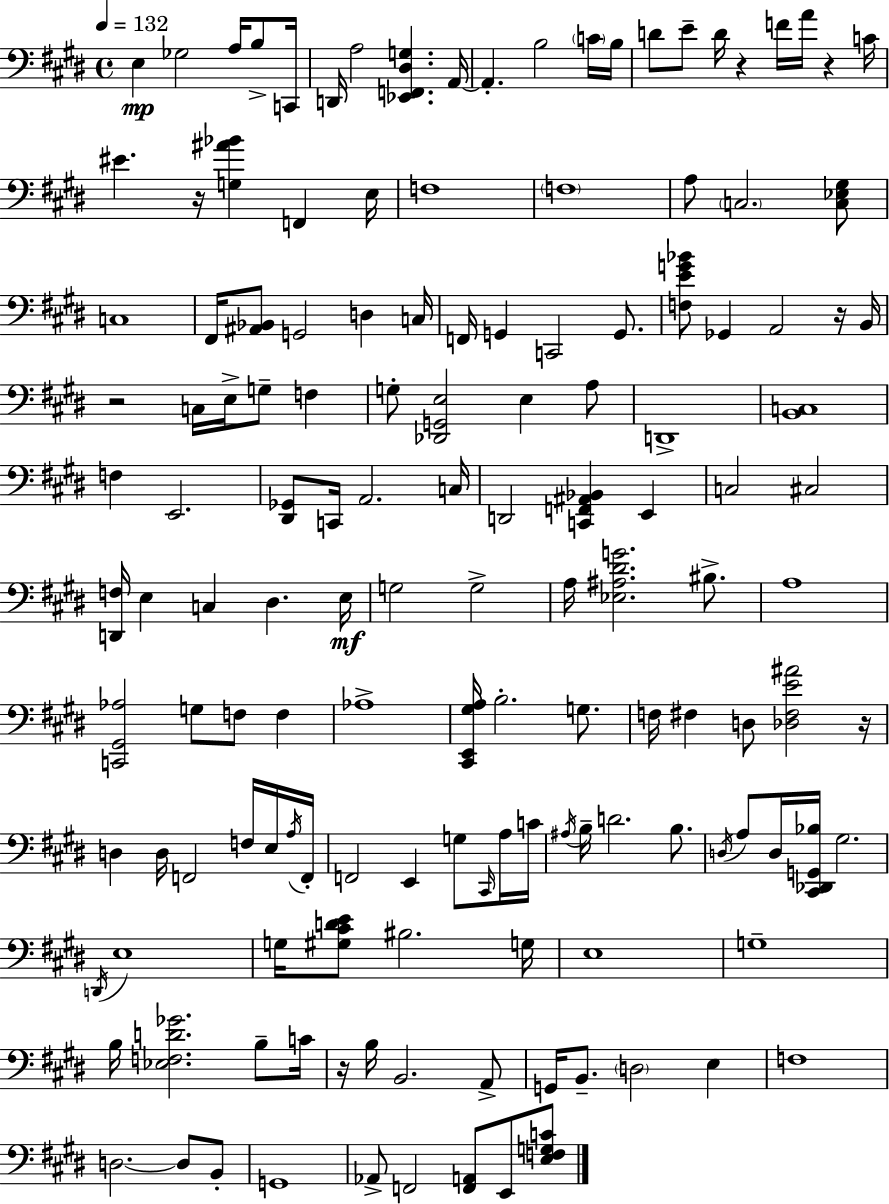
X:1
T:
M:C
L:1/8
Q:1/4=132
K:E clef=bass
!mp!E,2 _G,4 A,/2 !accent!B, =C,,/2 | =D,,/2 A,4 [_E,,=F,,^D,=G,]3 A,,/2- | .A,,3 B,4 =C/2 B,/2 | =D !tenuto!E =D/2 z2 =F/2 A/2 z2 =C/2 |
^E3 z/2 [=G,^A_B]2 =F,,2 =E,/2 | =F,8 | =F,8 | A, =C,6 [=C,_E,G,] |
=C,8 | F,,/2 [^A,,_B,,] =G,,4 =D,2 =C,/2 | =F,,/2 =G,,2 =C,,4 =G,,3/2 | [=F,E=G_B] _G,,2 A,,4 z/2 =B,,/2 |
z4 =C,/2 !accent!E,/2 !tenuto!=G, =F,2 | .=G, [_D,,=G,,E,]4 E,2 A, | !accent!=D,,8 | [B,,=C,]8 |
=F,2 E,,6 | [D,,_G,,] =C,,/2 A,,6 =C,/2 | =D,,4 [=C,,=F,,^A,,_B,,]2 E,,2 | =C,4 ^C,4 |
[=D,,=F,]/2 E,2 =C,2 ^D,3 !mf!E,/2 | =G,4 !accent!=G,4 | A,/2 [_E,^A,D=G]6 !accent!^B,3/2 | A,8 |
[=C,,G,,_A,]4 =G, =F, =F,2 | !accent!_A,8 | [C,,E,,G,A,]/2 .B,6 =G,3/2 | =F,/2 ^F,2 =D, [_D,^F,E^A]4 z/2 |
=D,2 =D,/2 =F,,4 =F,/2 E,/2 {/A,/2} .=F,,/2 | =F,,4 E,,2 =G, {C,,/2} A,/2 =C/2 | {/^A,/2} !tenuto!B,/2 =D6 B,3/2 | {/=D,/2} A, =D,/2 [C,,_D,,=G,,_B,]/2 ^G,6 |
{/=D,,/2} E,8 | =G,/2 [^G,C=DE] ^B,6 =G,/2 | E,8 | !tenuto!=G,8 |
B,/2 [_E,=F,=D_G]6 !tenuto!B, =C/2 | z/2 B,/2 B,,6 !accent!A,, | =G,,/2 !tenuto!B,,3/2 =D,4 E,2 | =F,8 |
=D,6- =D, .B,, | =G,,8 | !accent!_A,, =F,,4 [=F,,=A,,] E,, [E,=F,=G,=C] |]